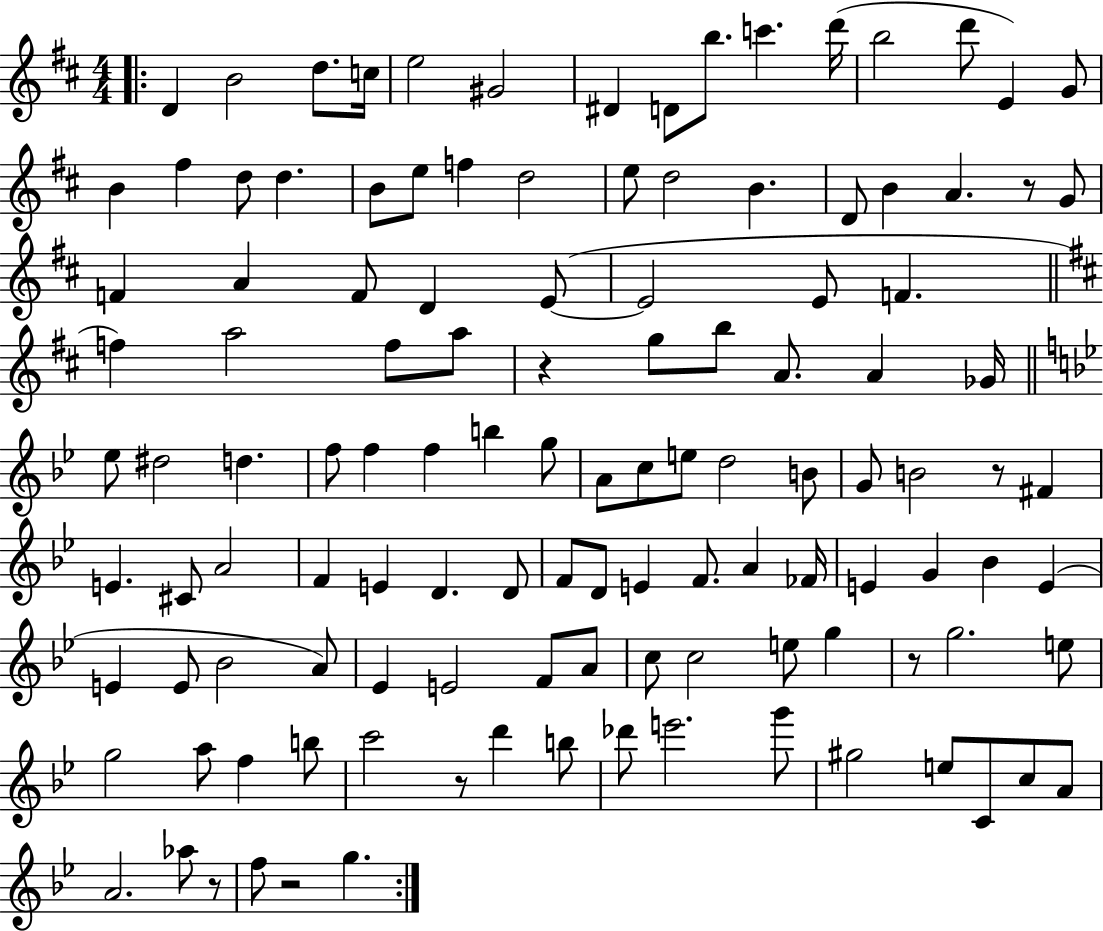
{
  \clef treble
  \numericTimeSignature
  \time 4/4
  \key d \major
  \repeat volta 2 { \bar ".|:" d'4 b'2 d''8. c''16 | e''2 gis'2 | dis'4 d'8 b''8. c'''4. d'''16( | b''2 d'''8 e'4) g'8 | \break b'4 fis''4 d''8 d''4. | b'8 e''8 f''4 d''2 | e''8 d''2 b'4. | d'8 b'4 a'4. r8 g'8 | \break f'4 a'4 f'8 d'4 e'8~( | e'2 e'8 f'4. | \bar "||" \break \key d \major f''4) a''2 f''8 a''8 | r4 g''8 b''8 a'8. a'4 ges'16 | \bar "||" \break \key bes \major ees''8 dis''2 d''4. | f''8 f''4 f''4 b''4 g''8 | a'8 c''8 e''8 d''2 b'8 | g'8 b'2 r8 fis'4 | \break e'4. cis'8 a'2 | f'4 e'4 d'4. d'8 | f'8 d'8 e'4 f'8. a'4 fes'16 | e'4 g'4 bes'4 e'4( | \break e'4 e'8 bes'2 a'8) | ees'4 e'2 f'8 a'8 | c''8 c''2 e''8 g''4 | r8 g''2. e''8 | \break g''2 a''8 f''4 b''8 | c'''2 r8 d'''4 b''8 | des'''8 e'''2. g'''8 | gis''2 e''8 c'8 c''8 a'8 | \break a'2. aes''8 r8 | f''8 r2 g''4. | }
}